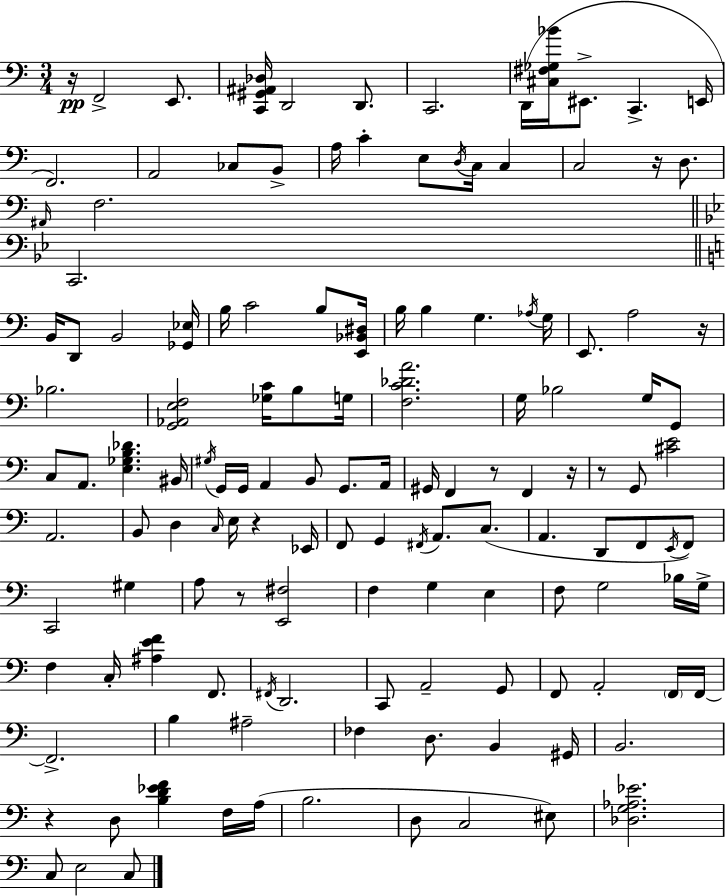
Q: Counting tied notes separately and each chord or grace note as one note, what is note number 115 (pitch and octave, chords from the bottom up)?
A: B2